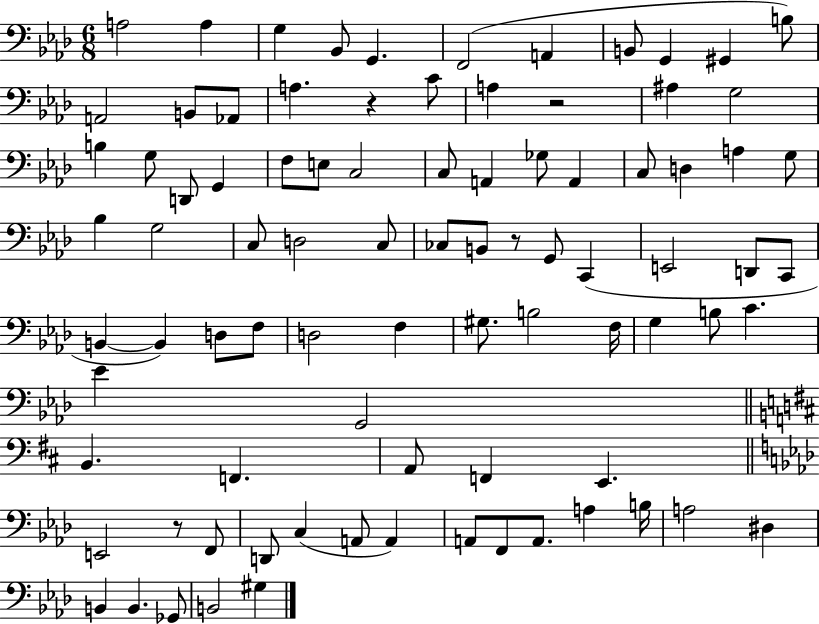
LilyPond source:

{
  \clef bass
  \numericTimeSignature
  \time 6/8
  \key aes \major
  a2 a4 | g4 bes,8 g,4. | f,2( a,4 | b,8 g,4 gis,4 b8) | \break a,2 b,8 aes,8 | a4. r4 c'8 | a4 r2 | ais4 g2 | \break b4 g8 d,8 g,4 | f8 e8 c2 | c8 a,4 ges8 a,4 | c8 d4 a4 g8 | \break bes4 g2 | c8 d2 c8 | ces8 b,8 r8 g,8 c,4( | e,2 d,8 c,8 | \break b,4~ b,4) d8 f8 | d2 f4 | gis8. b2 f16 | g4 b8 c'4. | \break ees'4 g,2 | \bar "||" \break \key b \minor b,4. f,4. | a,8 f,4 e,4. | \bar "||" \break \key f \minor e,2 r8 f,8 | d,8 c4( a,8 a,4) | a,8 f,8 a,8. a4 b16 | a2 dis4 | \break b,4 b,4. ges,8 | b,2 gis4 | \bar "|."
}